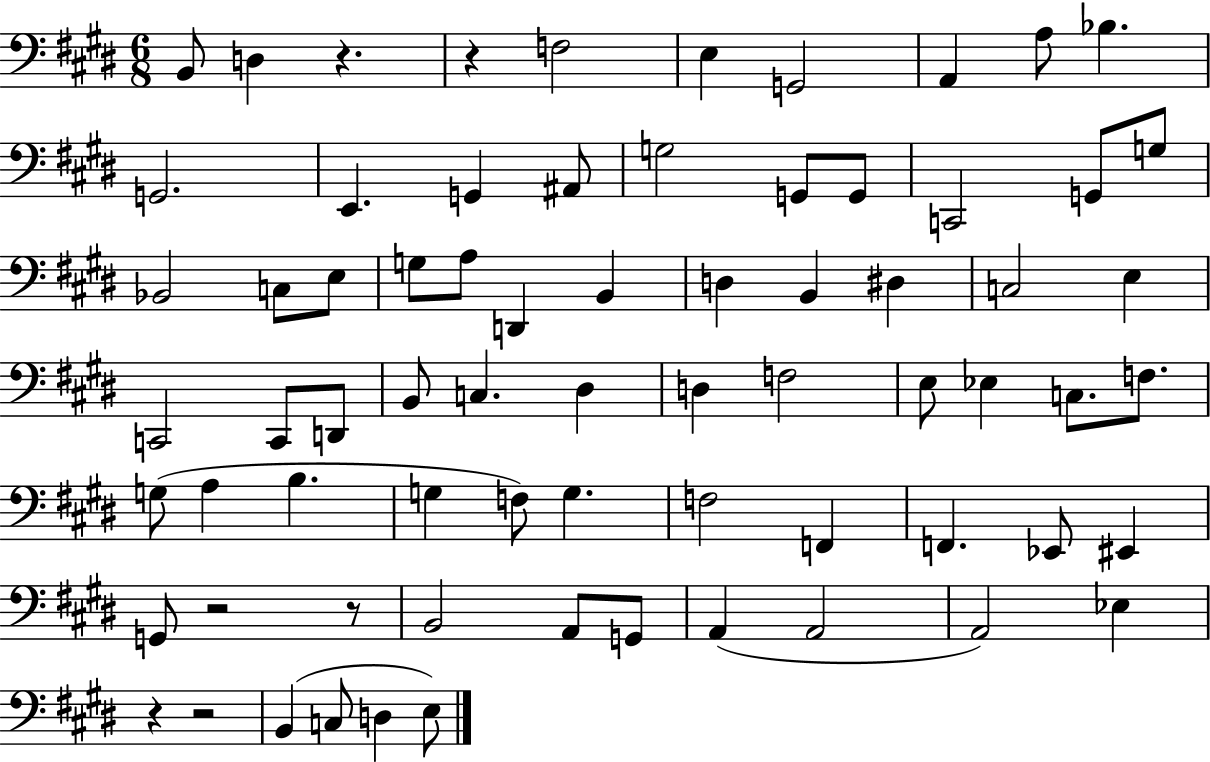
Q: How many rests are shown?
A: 6